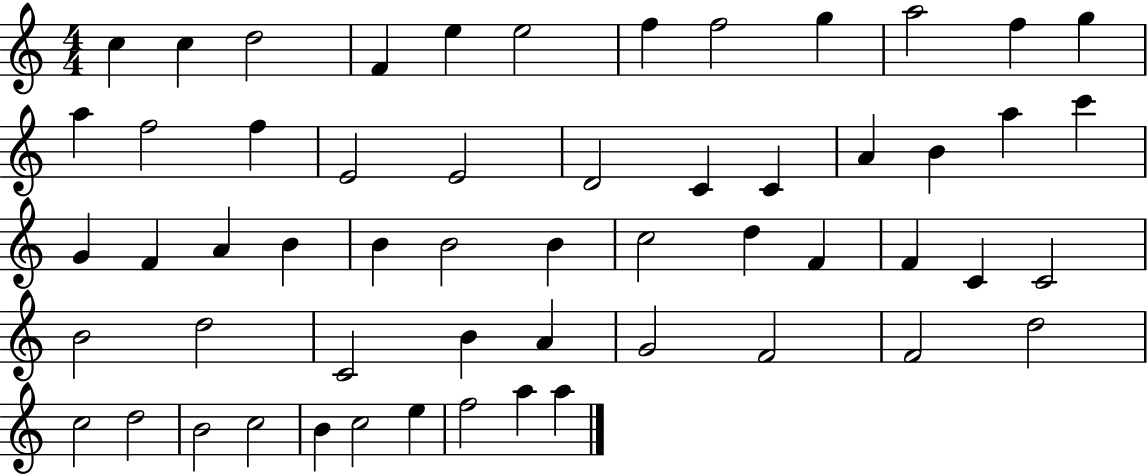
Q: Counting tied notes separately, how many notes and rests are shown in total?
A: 56